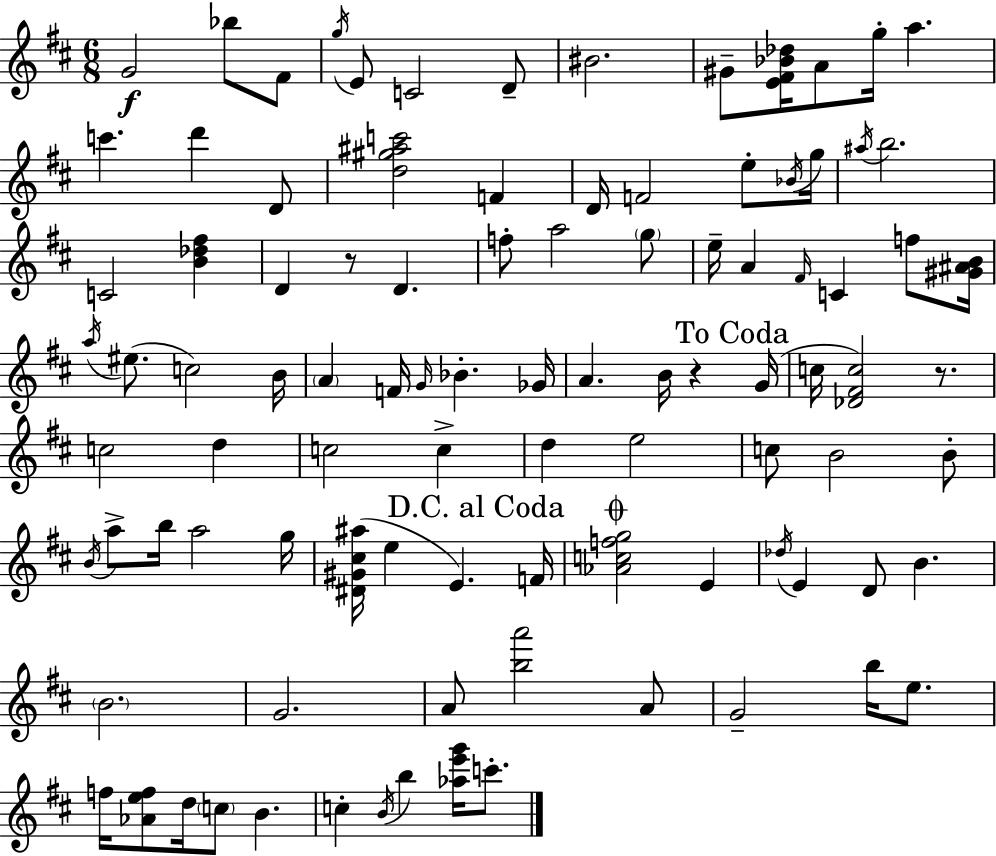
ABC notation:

X:1
T:
M:6/8
L:1/8
K:D
!f!G4 _b F | {/g/2} E =C4 !tenuto!D | ^B6 | !tenuto!^G [EF_B_d]/2 A .=g/2 a3 |
=c'3 d'2 D | [d^g^a=c']4 =F2 | D/2 =F4 .e {/_B/2} g/2 | {/^a/2} b6 |
=C4 [B_df]2 | D2 z D3 | .=f a4 g | !tenuto!e/2 A2 {F/2} =C2 =f [^G^AB]/2 |
{/a/2} (^e3/2 =c4) B/2 | A2 =F/2 {G/2} ._B3 _G/2 | A3 B/2 z2 (G/2 "^To Coda"| =c/2 [_DF=c]4) z3/2 |
=c4 d2 | =c4 !accent!=c2 | d2 e4 | =c B4 .B |
{/B/2} !accent!a b/2 a4 g/2 | ([^D^Gc^a]/2 e2 E3) =F/2 "^D.C. al Coda"| !coda![_A=c=fg]4 E2 | {/_d/2} E2 =D B3 |
B6 | G6 | A [ba']4 A | !tenuto!G4 b/2 e3/2 |
=f/2 [_Ae=f] d/2 =c B3 | .=c2 {/B/2} b2 [_ae'g']/2 .=c'3/2 |]